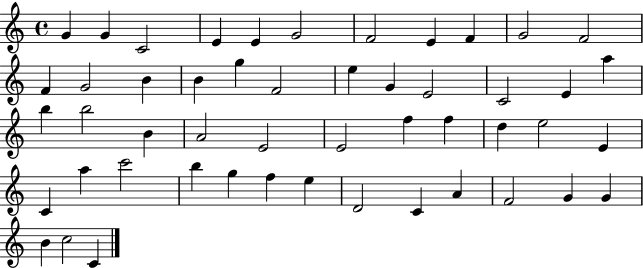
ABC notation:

X:1
T:
M:C
L:1/8
K:C
G2 G2 C4 | E2 E2 G4 | F4 E2 F2 | G4 F4 |
F2 G4 B2 | B2 g2 F4 | e2 G2 E4 | C4 E2 a2 |
b2 b4 B2 | A4 E4 | E4 f2 f2 | d2 e4 E2 |
C2 a2 c'4 | b2 g2 f2 e2 | D4 C2 A2 | F4 G2 G2 |
B2 c4 C2 |]